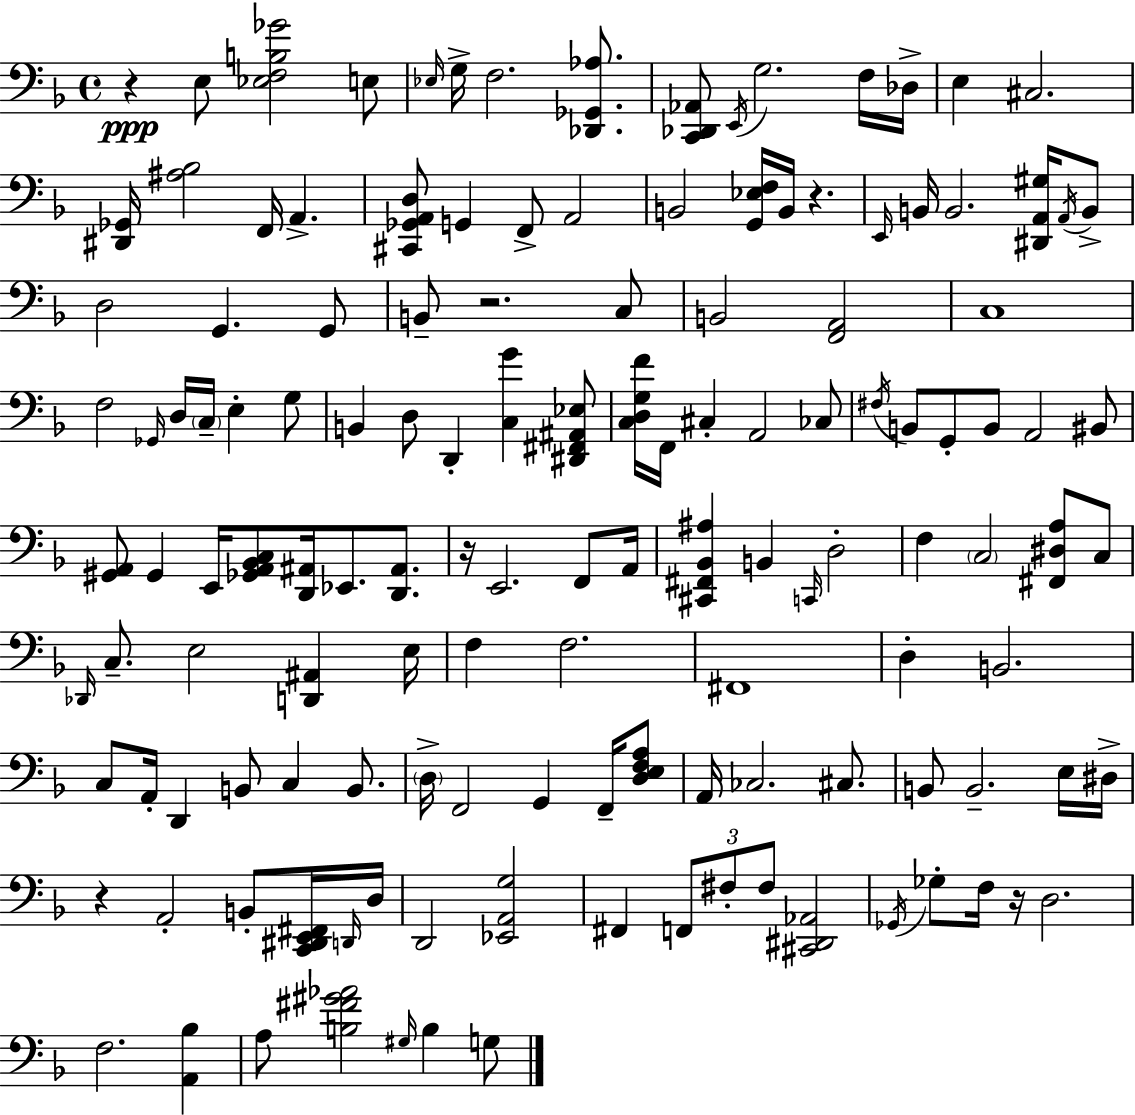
X:1
T:
M:C
L:1/8
K:F clef=bass
!ppp!z2 E, [_E,F,=B,_G]4 =E, | {_E,/2} !accent!G,/2 F,6 [_D,,_G,,_A,]3/2 | [C,,_D,,_A,,] {/E,,/2} G,6 F,/2 !accent!_D,/2 | E,2 ^C,6 |
[^D,,_G,,]/2 [^A,B,]4 F,,/2 !accent!=A,,3 | [^C,,_G,,A,,D,] =G,,2 !accent!F,, A,,4 | =B,,4 [G,,_E,F,]/2 =B,,/2 z3 | {E,,/2} =B,,/2 =B,,6 [^D,,A,,^G,]/2 {/A,,/2} !accent!=B,, |
D,4 G,,3 G,, | !tenuto!=B,, z6 C, | =B,,4 [F,,A,,]4 | C,8 |
F,4 {_G,,/2} D,/2 !tenuto!C,/2 .E,2 =G, | =B,,2 D, .D,,2 [C,G]2 [^D,,^F,,^A,,_E,] | [C,D,G,F]/2 F,,/2 .^C,2 A,,4 _C, | {/^F,/2} =B,, .G,, =B,, A,,4 ^B,, |
[^G,,A,,] ^G,,2 E,,/2 [_G,,A,,B,,C,] [D,,^A,,]/2 _E,,3/2 [D,,^A,,]3/2 | z/2 E,,6 F,, A,,/2 | [^C,,^F,,B,,^A,]2 =B,,2 {=C,,/2} .D,4 | F,2 C,4 [^F,,^D,A,] C, |
{_D,,/2} !tenuto!C,3/2 E,4 [=D,,^A,,]2 E,/2 | F,2 F,6 | ^F,,8 | .D,2 =B,,6 |
C, .A,,/2 D,,2 =B,, C,2 =B,,3/2 | !accent!D,/2 F,,4 G,,2 !tenuto!F,,/2 [D,E,F,A,] | A,,/2 _C,6 ^C,3/2 | =B,, !tenuto!=B,,6 E,/2 !accent!^D,/2 |
z2 .A,,4 .=B,, [C,,^D,,E,,^F,,]/2 {=D,,/2} =D,/2 | D,,4 [_E,,A,,G,]4 | ^F,,2 (3=F,, .^F, ^F, [^C,,^D,,_A,,]4 | {/_G,,/2} ._G, F,/2 z/2 D,6 |
F,6 [A,,B,]2 | A, [=B,^F^G_A]4 {^G,/2} =B,2 =G, |]